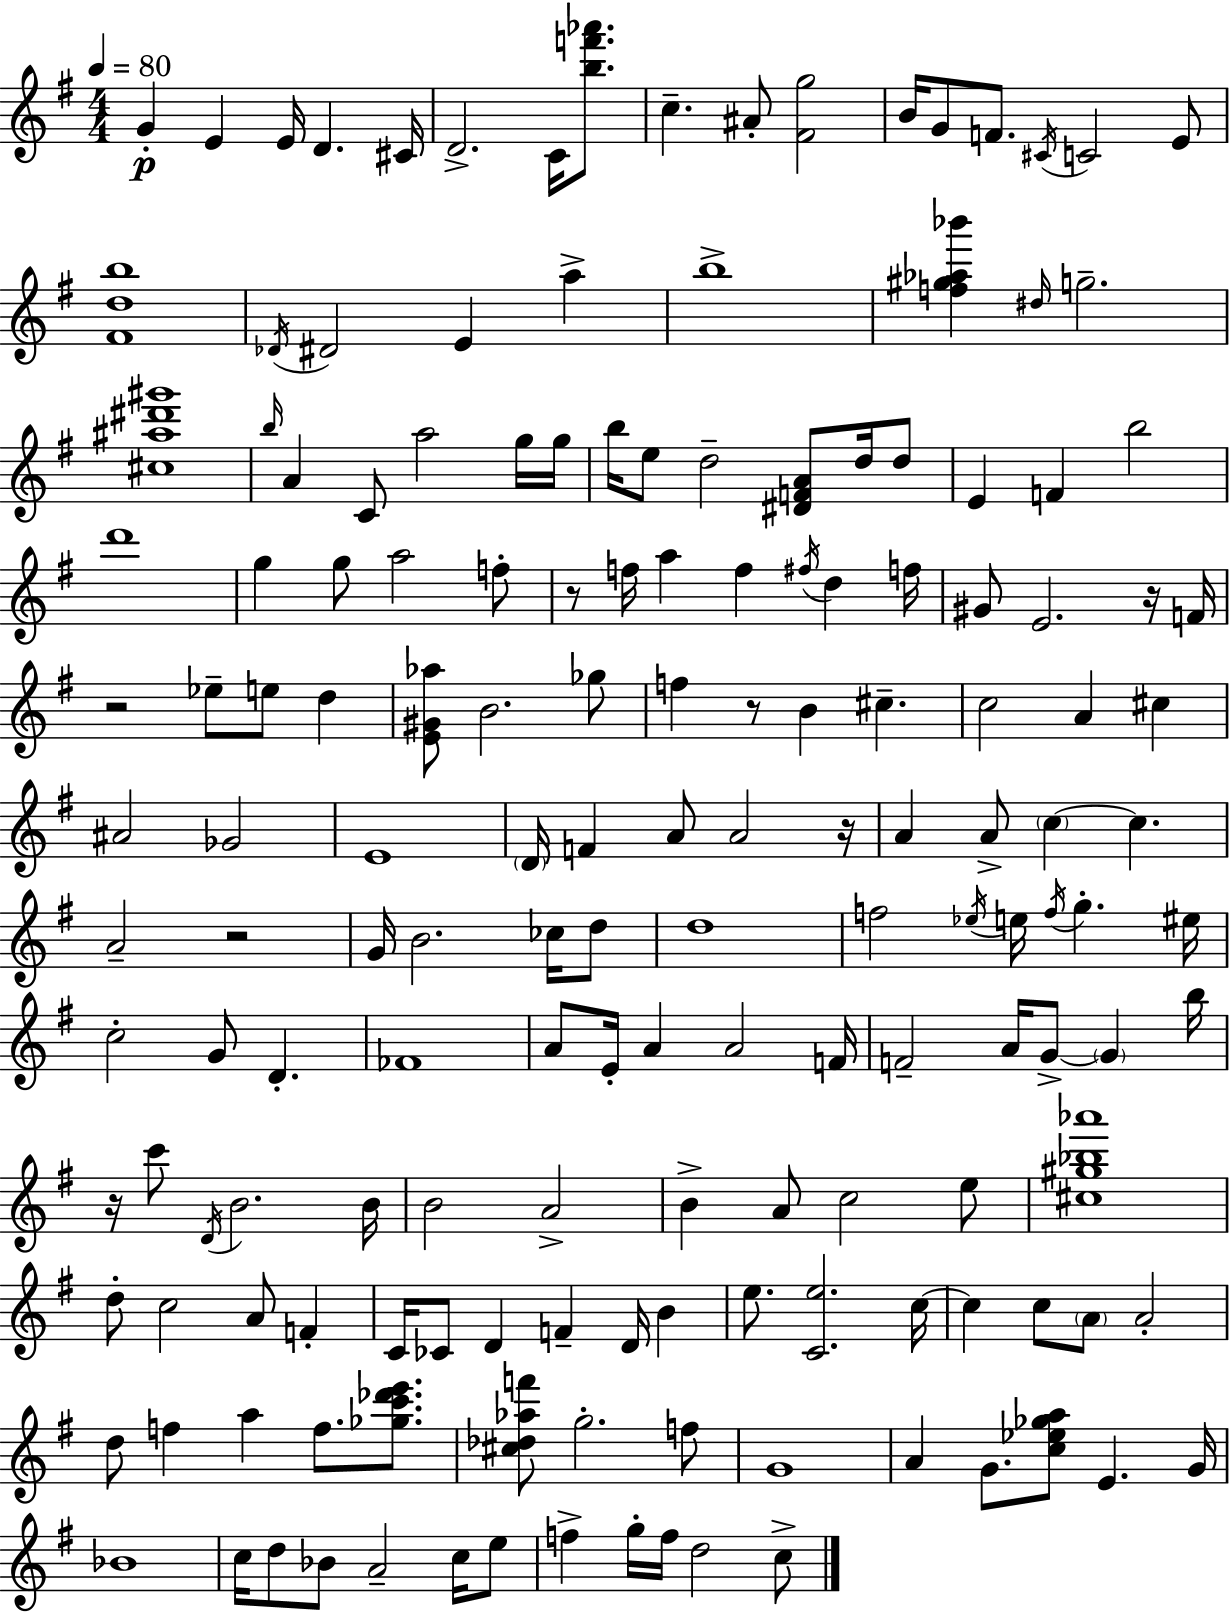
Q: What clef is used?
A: treble